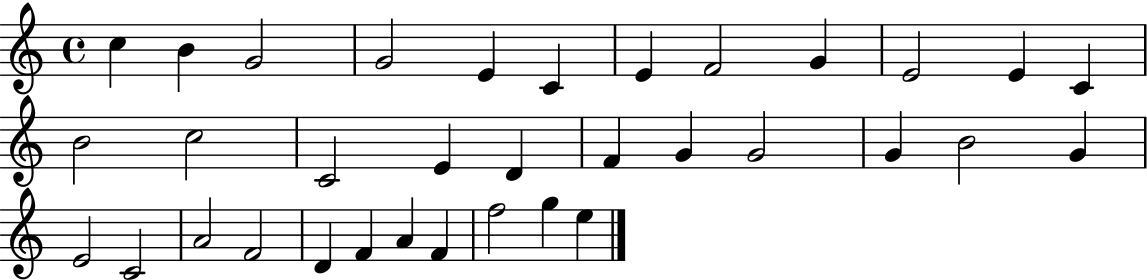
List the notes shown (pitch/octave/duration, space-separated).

C5/q B4/q G4/h G4/h E4/q C4/q E4/q F4/h G4/q E4/h E4/q C4/q B4/h C5/h C4/h E4/q D4/q F4/q G4/q G4/h G4/q B4/h G4/q E4/h C4/h A4/h F4/h D4/q F4/q A4/q F4/q F5/h G5/q E5/q